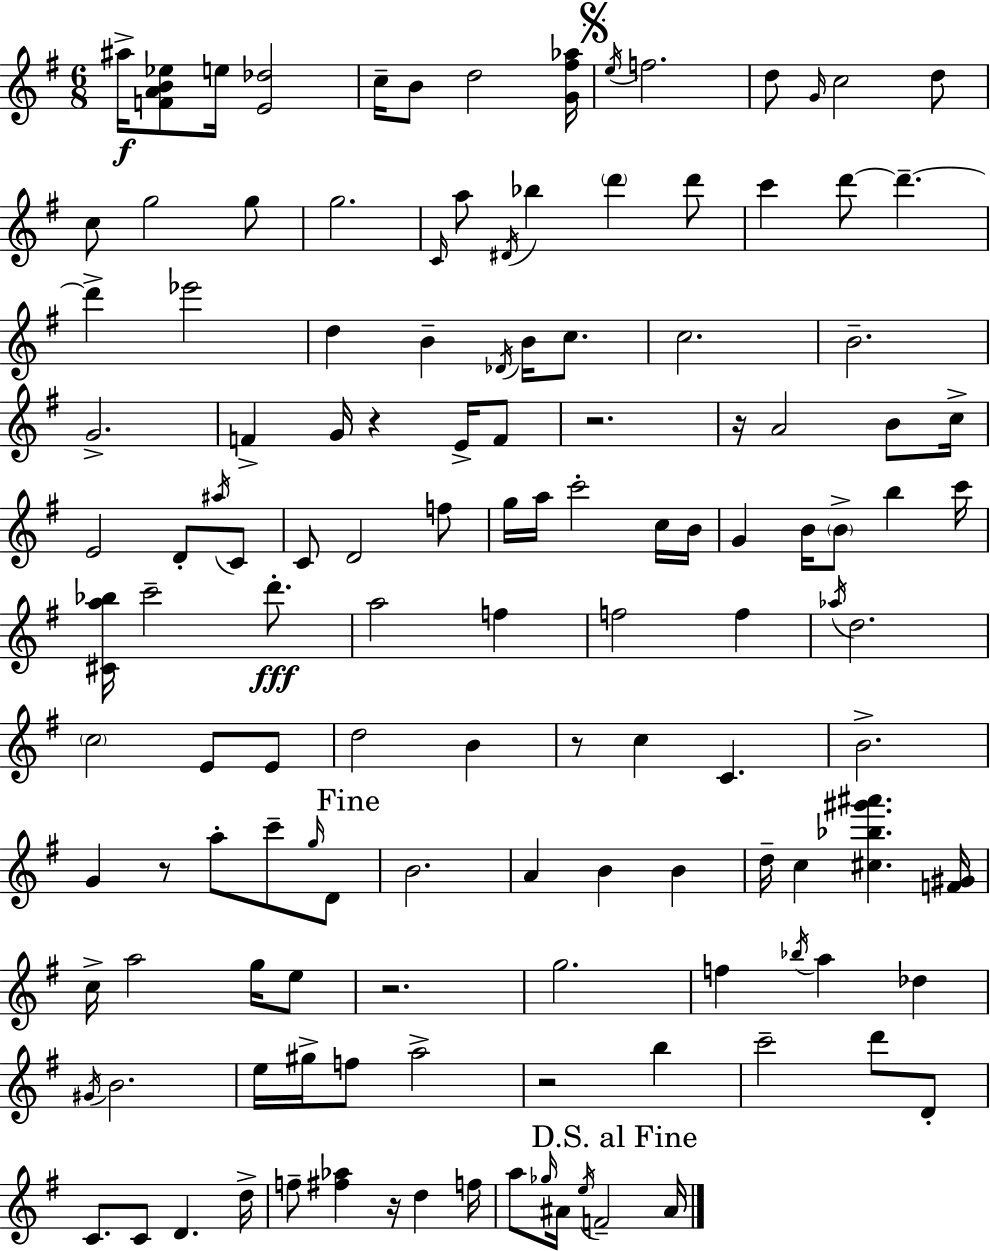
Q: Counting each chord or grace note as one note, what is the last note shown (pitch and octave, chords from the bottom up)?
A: A#4